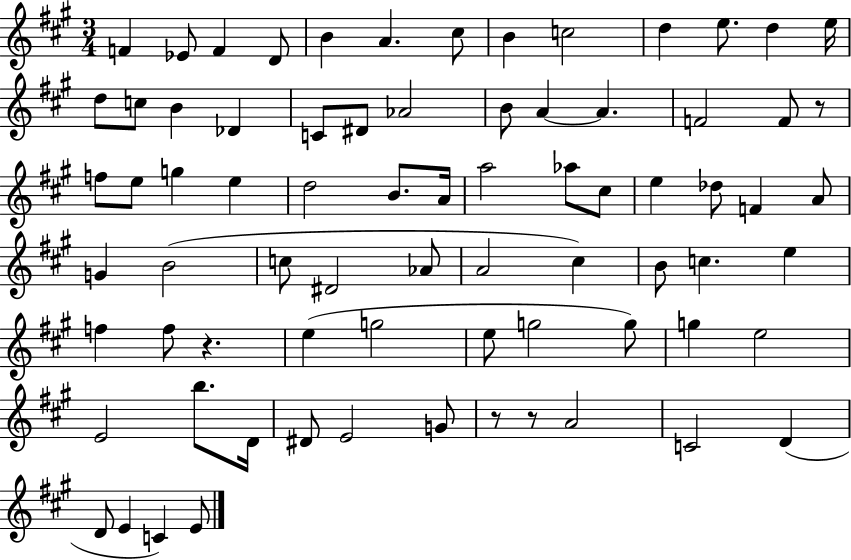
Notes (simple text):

F4/q Eb4/e F4/q D4/e B4/q A4/q. C#5/e B4/q C5/h D5/q E5/e. D5/q E5/s D5/e C5/e B4/q Db4/q C4/e D#4/e Ab4/h B4/e A4/q A4/q. F4/h F4/e R/e F5/e E5/e G5/q E5/q D5/h B4/e. A4/s A5/h Ab5/e C#5/e E5/q Db5/e F4/q A4/e G4/q B4/h C5/e D#4/h Ab4/e A4/h C#5/q B4/e C5/q. E5/q F5/q F5/e R/q. E5/q G5/h E5/e G5/h G5/e G5/q E5/h E4/h B5/e. D4/s D#4/e E4/h G4/e R/e R/e A4/h C4/h D4/q D4/e E4/q C4/q E4/e